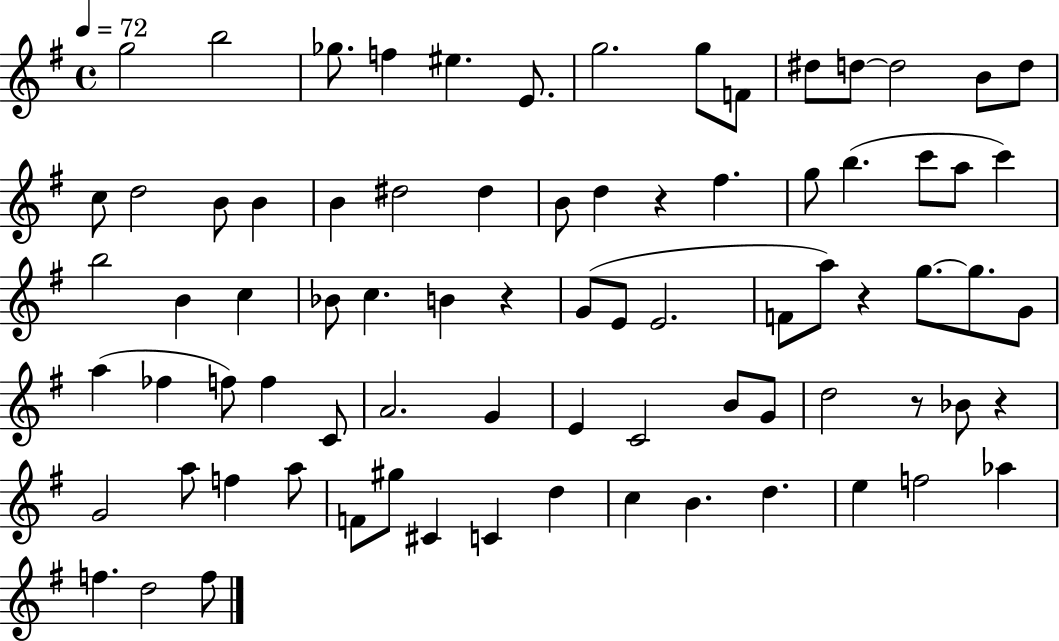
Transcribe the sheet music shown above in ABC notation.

X:1
T:
M:C
L:1/8
Q:1/4=72
K:G
g4 b4 | _g3/2 =f2 ^e3 =E3/2 | g6 g =F | ^d =d- =d4 B =d |
c d4 B B2 | B2 ^d4 ^d2 | B d2 z2 f3 | g (b3 c' a c'2) |
b4 B2 c2 | _B c3 =B2 z2 | (G E E6 | =F a) z2 g3/2- g3/2 G |
(a2 _f2 =f) =f2 C | A6 G2 | E2 C4 B G | d4 z _B z2 |
G4 a =f2 a | =F ^g ^C2 =C2 d2 | c2 B3 d3 | e2 =f4 _a2 |
=f3 d4 =f |]